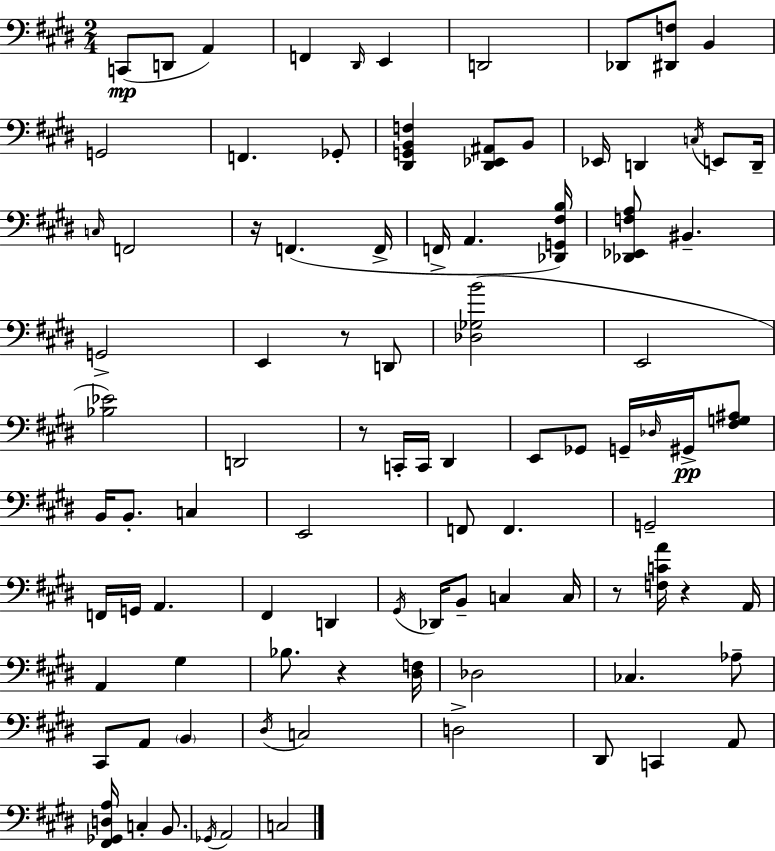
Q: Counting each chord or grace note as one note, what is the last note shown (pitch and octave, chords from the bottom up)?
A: C3